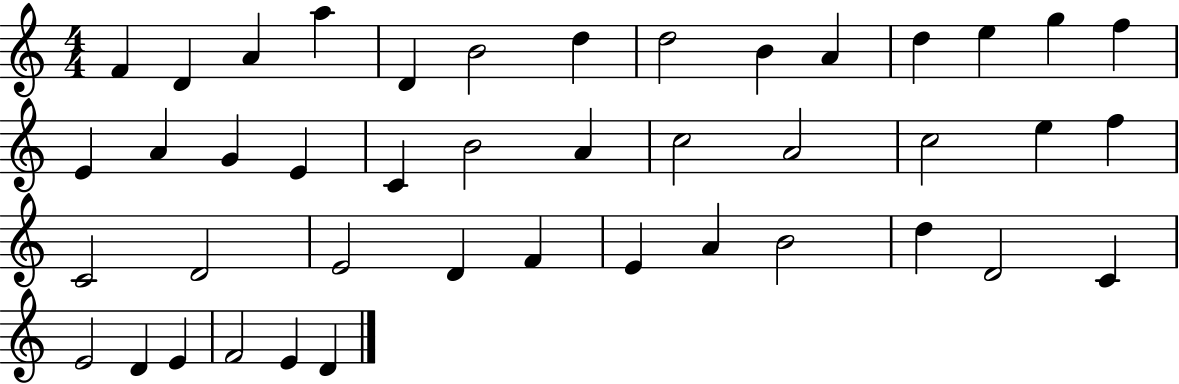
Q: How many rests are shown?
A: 0